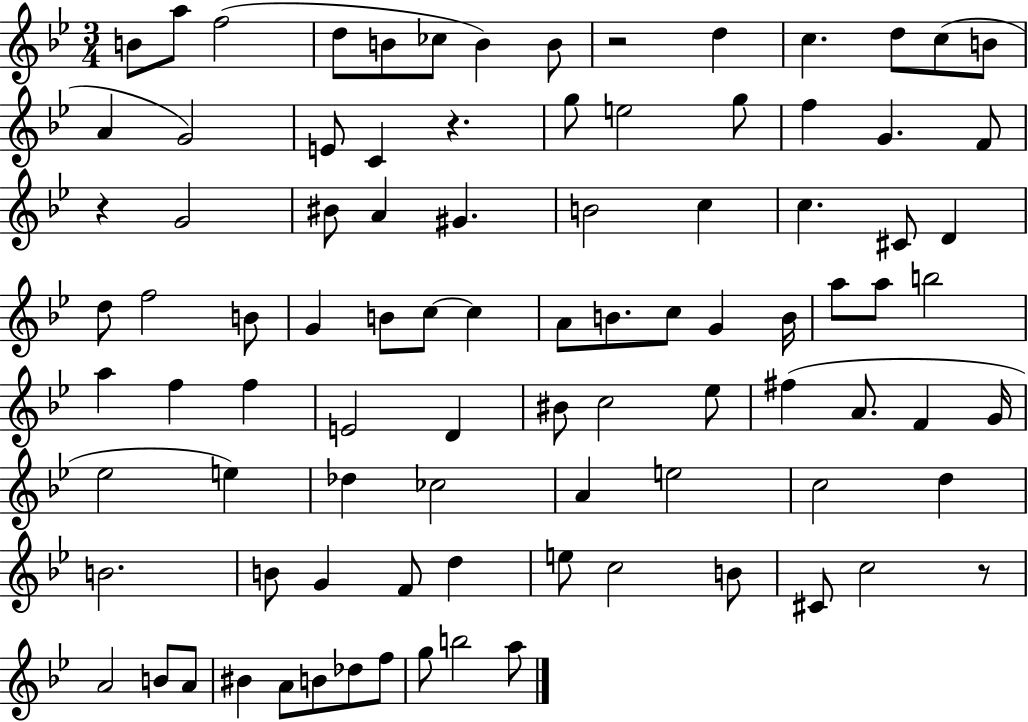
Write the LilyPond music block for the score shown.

{
  \clef treble
  \numericTimeSignature
  \time 3/4
  \key bes \major
  b'8 a''8 f''2( | d''8 b'8 ces''8 b'4) b'8 | r2 d''4 | c''4. d''8 c''8( b'8 | \break a'4 g'2) | e'8 c'4 r4. | g''8 e''2 g''8 | f''4 g'4. f'8 | \break r4 g'2 | bis'8 a'4 gis'4. | b'2 c''4 | c''4. cis'8 d'4 | \break d''8 f''2 b'8 | g'4 b'8 c''8~ c''4 | a'8 b'8. c''8 g'4 b'16 | a''8 a''8 b''2 | \break a''4 f''4 f''4 | e'2 d'4 | bis'8 c''2 ees''8 | fis''4( a'8. f'4 g'16 | \break ees''2 e''4) | des''4 ces''2 | a'4 e''2 | c''2 d''4 | \break b'2. | b'8 g'4 f'8 d''4 | e''8 c''2 b'8 | cis'8 c''2 r8 | \break a'2 b'8 a'8 | bis'4 a'8 b'8 des''8 f''8 | g''8 b''2 a''8 | \bar "|."
}